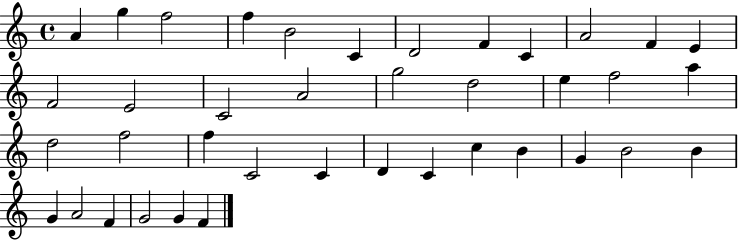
A4/q G5/q F5/h F5/q B4/h C4/q D4/h F4/q C4/q A4/h F4/q E4/q F4/h E4/h C4/h A4/h G5/h D5/h E5/q F5/h A5/q D5/h F5/h F5/q C4/h C4/q D4/q C4/q C5/q B4/q G4/q B4/h B4/q G4/q A4/h F4/q G4/h G4/q F4/q